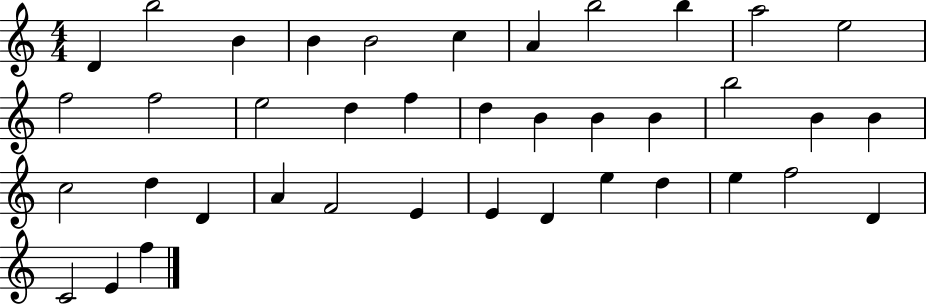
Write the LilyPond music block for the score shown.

{
  \clef treble
  \numericTimeSignature
  \time 4/4
  \key c \major
  d'4 b''2 b'4 | b'4 b'2 c''4 | a'4 b''2 b''4 | a''2 e''2 | \break f''2 f''2 | e''2 d''4 f''4 | d''4 b'4 b'4 b'4 | b''2 b'4 b'4 | \break c''2 d''4 d'4 | a'4 f'2 e'4 | e'4 d'4 e''4 d''4 | e''4 f''2 d'4 | \break c'2 e'4 f''4 | \bar "|."
}